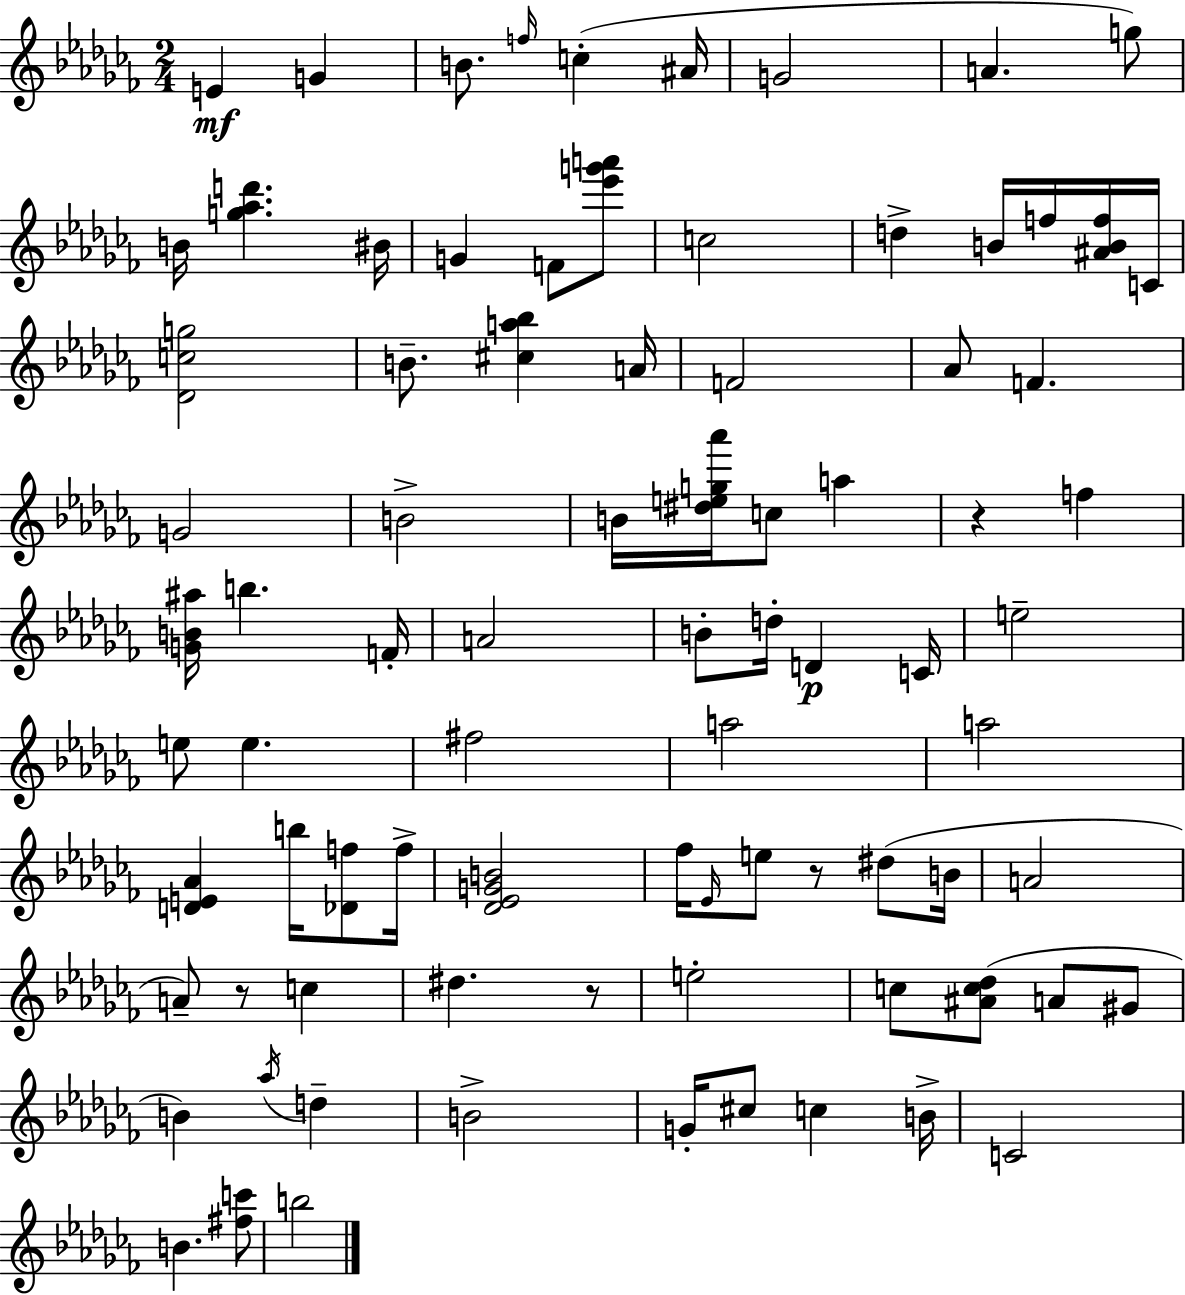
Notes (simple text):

E4/q G4/q B4/e. {F5/s} C5/q A#4/s G4/h A4/q. G5/e B4/s [G5,Ab5,D6]/q. B#4/s G4/q F4/e [Eb6,G6,A6]/e C5/h D5/q B4/s F5/s [A#4,B4,F5]/s C4/s [Db4,C5,G5]/h B4/e. [C#5,A5,Bb5]/q A4/s F4/h Ab4/e F4/q. G4/h B4/h B4/s [D#5,E5,G5,Ab6]/s C5/e A5/q R/q F5/q [G4,B4,A#5]/s B5/q. F4/s A4/h B4/e D5/s D4/q C4/s E5/h E5/e E5/q. F#5/h A5/h A5/h [D4,E4,Ab4]/q B5/s [Db4,F5]/e F5/s [Db4,Eb4,G4,B4]/h Fb5/s {Eb4/s} E5/e R/e D#5/e B4/s A4/h A4/e R/e C5/q D#5/q. R/e E5/h C5/e [A#4,C5,Db5]/e A4/e G#4/e B4/q {Ab5/s} D5/q B4/h G4/s C#5/e C5/q B4/s C4/h B4/q. [F#5,C6]/e B5/h